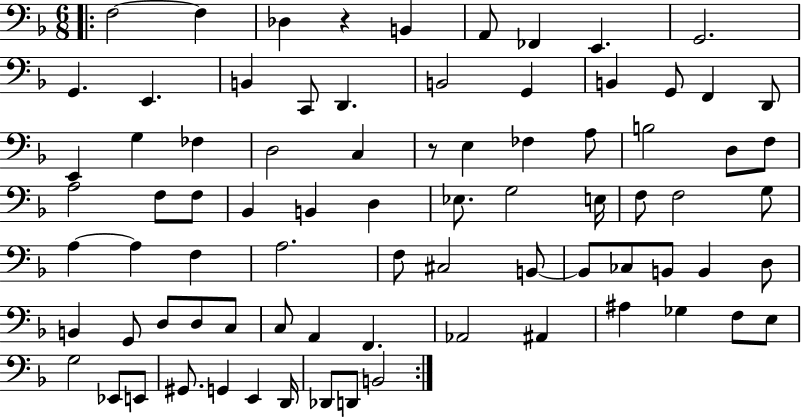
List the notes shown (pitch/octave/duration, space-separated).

F3/h F3/q Db3/q R/q B2/q A2/e Fb2/q E2/q. G2/h. G2/q. E2/q. B2/q C2/e D2/q. B2/h G2/q B2/q G2/e F2/q D2/e E2/q G3/q Fb3/q D3/h C3/q R/e E3/q Fb3/q A3/e B3/h D3/e F3/e A3/h F3/e F3/e Bb2/q B2/q D3/q Eb3/e. G3/h E3/s F3/e F3/h G3/e A3/q A3/q F3/q A3/h. F3/e C#3/h B2/e B2/e Cb3/e B2/e B2/q D3/e B2/q G2/e D3/e D3/e C3/e C3/e A2/q F2/q. Ab2/h A#2/q A#3/q Gb3/q F3/e E3/e G3/h Eb2/e E2/e G#2/e. G2/q E2/q D2/s Db2/e D2/e B2/h